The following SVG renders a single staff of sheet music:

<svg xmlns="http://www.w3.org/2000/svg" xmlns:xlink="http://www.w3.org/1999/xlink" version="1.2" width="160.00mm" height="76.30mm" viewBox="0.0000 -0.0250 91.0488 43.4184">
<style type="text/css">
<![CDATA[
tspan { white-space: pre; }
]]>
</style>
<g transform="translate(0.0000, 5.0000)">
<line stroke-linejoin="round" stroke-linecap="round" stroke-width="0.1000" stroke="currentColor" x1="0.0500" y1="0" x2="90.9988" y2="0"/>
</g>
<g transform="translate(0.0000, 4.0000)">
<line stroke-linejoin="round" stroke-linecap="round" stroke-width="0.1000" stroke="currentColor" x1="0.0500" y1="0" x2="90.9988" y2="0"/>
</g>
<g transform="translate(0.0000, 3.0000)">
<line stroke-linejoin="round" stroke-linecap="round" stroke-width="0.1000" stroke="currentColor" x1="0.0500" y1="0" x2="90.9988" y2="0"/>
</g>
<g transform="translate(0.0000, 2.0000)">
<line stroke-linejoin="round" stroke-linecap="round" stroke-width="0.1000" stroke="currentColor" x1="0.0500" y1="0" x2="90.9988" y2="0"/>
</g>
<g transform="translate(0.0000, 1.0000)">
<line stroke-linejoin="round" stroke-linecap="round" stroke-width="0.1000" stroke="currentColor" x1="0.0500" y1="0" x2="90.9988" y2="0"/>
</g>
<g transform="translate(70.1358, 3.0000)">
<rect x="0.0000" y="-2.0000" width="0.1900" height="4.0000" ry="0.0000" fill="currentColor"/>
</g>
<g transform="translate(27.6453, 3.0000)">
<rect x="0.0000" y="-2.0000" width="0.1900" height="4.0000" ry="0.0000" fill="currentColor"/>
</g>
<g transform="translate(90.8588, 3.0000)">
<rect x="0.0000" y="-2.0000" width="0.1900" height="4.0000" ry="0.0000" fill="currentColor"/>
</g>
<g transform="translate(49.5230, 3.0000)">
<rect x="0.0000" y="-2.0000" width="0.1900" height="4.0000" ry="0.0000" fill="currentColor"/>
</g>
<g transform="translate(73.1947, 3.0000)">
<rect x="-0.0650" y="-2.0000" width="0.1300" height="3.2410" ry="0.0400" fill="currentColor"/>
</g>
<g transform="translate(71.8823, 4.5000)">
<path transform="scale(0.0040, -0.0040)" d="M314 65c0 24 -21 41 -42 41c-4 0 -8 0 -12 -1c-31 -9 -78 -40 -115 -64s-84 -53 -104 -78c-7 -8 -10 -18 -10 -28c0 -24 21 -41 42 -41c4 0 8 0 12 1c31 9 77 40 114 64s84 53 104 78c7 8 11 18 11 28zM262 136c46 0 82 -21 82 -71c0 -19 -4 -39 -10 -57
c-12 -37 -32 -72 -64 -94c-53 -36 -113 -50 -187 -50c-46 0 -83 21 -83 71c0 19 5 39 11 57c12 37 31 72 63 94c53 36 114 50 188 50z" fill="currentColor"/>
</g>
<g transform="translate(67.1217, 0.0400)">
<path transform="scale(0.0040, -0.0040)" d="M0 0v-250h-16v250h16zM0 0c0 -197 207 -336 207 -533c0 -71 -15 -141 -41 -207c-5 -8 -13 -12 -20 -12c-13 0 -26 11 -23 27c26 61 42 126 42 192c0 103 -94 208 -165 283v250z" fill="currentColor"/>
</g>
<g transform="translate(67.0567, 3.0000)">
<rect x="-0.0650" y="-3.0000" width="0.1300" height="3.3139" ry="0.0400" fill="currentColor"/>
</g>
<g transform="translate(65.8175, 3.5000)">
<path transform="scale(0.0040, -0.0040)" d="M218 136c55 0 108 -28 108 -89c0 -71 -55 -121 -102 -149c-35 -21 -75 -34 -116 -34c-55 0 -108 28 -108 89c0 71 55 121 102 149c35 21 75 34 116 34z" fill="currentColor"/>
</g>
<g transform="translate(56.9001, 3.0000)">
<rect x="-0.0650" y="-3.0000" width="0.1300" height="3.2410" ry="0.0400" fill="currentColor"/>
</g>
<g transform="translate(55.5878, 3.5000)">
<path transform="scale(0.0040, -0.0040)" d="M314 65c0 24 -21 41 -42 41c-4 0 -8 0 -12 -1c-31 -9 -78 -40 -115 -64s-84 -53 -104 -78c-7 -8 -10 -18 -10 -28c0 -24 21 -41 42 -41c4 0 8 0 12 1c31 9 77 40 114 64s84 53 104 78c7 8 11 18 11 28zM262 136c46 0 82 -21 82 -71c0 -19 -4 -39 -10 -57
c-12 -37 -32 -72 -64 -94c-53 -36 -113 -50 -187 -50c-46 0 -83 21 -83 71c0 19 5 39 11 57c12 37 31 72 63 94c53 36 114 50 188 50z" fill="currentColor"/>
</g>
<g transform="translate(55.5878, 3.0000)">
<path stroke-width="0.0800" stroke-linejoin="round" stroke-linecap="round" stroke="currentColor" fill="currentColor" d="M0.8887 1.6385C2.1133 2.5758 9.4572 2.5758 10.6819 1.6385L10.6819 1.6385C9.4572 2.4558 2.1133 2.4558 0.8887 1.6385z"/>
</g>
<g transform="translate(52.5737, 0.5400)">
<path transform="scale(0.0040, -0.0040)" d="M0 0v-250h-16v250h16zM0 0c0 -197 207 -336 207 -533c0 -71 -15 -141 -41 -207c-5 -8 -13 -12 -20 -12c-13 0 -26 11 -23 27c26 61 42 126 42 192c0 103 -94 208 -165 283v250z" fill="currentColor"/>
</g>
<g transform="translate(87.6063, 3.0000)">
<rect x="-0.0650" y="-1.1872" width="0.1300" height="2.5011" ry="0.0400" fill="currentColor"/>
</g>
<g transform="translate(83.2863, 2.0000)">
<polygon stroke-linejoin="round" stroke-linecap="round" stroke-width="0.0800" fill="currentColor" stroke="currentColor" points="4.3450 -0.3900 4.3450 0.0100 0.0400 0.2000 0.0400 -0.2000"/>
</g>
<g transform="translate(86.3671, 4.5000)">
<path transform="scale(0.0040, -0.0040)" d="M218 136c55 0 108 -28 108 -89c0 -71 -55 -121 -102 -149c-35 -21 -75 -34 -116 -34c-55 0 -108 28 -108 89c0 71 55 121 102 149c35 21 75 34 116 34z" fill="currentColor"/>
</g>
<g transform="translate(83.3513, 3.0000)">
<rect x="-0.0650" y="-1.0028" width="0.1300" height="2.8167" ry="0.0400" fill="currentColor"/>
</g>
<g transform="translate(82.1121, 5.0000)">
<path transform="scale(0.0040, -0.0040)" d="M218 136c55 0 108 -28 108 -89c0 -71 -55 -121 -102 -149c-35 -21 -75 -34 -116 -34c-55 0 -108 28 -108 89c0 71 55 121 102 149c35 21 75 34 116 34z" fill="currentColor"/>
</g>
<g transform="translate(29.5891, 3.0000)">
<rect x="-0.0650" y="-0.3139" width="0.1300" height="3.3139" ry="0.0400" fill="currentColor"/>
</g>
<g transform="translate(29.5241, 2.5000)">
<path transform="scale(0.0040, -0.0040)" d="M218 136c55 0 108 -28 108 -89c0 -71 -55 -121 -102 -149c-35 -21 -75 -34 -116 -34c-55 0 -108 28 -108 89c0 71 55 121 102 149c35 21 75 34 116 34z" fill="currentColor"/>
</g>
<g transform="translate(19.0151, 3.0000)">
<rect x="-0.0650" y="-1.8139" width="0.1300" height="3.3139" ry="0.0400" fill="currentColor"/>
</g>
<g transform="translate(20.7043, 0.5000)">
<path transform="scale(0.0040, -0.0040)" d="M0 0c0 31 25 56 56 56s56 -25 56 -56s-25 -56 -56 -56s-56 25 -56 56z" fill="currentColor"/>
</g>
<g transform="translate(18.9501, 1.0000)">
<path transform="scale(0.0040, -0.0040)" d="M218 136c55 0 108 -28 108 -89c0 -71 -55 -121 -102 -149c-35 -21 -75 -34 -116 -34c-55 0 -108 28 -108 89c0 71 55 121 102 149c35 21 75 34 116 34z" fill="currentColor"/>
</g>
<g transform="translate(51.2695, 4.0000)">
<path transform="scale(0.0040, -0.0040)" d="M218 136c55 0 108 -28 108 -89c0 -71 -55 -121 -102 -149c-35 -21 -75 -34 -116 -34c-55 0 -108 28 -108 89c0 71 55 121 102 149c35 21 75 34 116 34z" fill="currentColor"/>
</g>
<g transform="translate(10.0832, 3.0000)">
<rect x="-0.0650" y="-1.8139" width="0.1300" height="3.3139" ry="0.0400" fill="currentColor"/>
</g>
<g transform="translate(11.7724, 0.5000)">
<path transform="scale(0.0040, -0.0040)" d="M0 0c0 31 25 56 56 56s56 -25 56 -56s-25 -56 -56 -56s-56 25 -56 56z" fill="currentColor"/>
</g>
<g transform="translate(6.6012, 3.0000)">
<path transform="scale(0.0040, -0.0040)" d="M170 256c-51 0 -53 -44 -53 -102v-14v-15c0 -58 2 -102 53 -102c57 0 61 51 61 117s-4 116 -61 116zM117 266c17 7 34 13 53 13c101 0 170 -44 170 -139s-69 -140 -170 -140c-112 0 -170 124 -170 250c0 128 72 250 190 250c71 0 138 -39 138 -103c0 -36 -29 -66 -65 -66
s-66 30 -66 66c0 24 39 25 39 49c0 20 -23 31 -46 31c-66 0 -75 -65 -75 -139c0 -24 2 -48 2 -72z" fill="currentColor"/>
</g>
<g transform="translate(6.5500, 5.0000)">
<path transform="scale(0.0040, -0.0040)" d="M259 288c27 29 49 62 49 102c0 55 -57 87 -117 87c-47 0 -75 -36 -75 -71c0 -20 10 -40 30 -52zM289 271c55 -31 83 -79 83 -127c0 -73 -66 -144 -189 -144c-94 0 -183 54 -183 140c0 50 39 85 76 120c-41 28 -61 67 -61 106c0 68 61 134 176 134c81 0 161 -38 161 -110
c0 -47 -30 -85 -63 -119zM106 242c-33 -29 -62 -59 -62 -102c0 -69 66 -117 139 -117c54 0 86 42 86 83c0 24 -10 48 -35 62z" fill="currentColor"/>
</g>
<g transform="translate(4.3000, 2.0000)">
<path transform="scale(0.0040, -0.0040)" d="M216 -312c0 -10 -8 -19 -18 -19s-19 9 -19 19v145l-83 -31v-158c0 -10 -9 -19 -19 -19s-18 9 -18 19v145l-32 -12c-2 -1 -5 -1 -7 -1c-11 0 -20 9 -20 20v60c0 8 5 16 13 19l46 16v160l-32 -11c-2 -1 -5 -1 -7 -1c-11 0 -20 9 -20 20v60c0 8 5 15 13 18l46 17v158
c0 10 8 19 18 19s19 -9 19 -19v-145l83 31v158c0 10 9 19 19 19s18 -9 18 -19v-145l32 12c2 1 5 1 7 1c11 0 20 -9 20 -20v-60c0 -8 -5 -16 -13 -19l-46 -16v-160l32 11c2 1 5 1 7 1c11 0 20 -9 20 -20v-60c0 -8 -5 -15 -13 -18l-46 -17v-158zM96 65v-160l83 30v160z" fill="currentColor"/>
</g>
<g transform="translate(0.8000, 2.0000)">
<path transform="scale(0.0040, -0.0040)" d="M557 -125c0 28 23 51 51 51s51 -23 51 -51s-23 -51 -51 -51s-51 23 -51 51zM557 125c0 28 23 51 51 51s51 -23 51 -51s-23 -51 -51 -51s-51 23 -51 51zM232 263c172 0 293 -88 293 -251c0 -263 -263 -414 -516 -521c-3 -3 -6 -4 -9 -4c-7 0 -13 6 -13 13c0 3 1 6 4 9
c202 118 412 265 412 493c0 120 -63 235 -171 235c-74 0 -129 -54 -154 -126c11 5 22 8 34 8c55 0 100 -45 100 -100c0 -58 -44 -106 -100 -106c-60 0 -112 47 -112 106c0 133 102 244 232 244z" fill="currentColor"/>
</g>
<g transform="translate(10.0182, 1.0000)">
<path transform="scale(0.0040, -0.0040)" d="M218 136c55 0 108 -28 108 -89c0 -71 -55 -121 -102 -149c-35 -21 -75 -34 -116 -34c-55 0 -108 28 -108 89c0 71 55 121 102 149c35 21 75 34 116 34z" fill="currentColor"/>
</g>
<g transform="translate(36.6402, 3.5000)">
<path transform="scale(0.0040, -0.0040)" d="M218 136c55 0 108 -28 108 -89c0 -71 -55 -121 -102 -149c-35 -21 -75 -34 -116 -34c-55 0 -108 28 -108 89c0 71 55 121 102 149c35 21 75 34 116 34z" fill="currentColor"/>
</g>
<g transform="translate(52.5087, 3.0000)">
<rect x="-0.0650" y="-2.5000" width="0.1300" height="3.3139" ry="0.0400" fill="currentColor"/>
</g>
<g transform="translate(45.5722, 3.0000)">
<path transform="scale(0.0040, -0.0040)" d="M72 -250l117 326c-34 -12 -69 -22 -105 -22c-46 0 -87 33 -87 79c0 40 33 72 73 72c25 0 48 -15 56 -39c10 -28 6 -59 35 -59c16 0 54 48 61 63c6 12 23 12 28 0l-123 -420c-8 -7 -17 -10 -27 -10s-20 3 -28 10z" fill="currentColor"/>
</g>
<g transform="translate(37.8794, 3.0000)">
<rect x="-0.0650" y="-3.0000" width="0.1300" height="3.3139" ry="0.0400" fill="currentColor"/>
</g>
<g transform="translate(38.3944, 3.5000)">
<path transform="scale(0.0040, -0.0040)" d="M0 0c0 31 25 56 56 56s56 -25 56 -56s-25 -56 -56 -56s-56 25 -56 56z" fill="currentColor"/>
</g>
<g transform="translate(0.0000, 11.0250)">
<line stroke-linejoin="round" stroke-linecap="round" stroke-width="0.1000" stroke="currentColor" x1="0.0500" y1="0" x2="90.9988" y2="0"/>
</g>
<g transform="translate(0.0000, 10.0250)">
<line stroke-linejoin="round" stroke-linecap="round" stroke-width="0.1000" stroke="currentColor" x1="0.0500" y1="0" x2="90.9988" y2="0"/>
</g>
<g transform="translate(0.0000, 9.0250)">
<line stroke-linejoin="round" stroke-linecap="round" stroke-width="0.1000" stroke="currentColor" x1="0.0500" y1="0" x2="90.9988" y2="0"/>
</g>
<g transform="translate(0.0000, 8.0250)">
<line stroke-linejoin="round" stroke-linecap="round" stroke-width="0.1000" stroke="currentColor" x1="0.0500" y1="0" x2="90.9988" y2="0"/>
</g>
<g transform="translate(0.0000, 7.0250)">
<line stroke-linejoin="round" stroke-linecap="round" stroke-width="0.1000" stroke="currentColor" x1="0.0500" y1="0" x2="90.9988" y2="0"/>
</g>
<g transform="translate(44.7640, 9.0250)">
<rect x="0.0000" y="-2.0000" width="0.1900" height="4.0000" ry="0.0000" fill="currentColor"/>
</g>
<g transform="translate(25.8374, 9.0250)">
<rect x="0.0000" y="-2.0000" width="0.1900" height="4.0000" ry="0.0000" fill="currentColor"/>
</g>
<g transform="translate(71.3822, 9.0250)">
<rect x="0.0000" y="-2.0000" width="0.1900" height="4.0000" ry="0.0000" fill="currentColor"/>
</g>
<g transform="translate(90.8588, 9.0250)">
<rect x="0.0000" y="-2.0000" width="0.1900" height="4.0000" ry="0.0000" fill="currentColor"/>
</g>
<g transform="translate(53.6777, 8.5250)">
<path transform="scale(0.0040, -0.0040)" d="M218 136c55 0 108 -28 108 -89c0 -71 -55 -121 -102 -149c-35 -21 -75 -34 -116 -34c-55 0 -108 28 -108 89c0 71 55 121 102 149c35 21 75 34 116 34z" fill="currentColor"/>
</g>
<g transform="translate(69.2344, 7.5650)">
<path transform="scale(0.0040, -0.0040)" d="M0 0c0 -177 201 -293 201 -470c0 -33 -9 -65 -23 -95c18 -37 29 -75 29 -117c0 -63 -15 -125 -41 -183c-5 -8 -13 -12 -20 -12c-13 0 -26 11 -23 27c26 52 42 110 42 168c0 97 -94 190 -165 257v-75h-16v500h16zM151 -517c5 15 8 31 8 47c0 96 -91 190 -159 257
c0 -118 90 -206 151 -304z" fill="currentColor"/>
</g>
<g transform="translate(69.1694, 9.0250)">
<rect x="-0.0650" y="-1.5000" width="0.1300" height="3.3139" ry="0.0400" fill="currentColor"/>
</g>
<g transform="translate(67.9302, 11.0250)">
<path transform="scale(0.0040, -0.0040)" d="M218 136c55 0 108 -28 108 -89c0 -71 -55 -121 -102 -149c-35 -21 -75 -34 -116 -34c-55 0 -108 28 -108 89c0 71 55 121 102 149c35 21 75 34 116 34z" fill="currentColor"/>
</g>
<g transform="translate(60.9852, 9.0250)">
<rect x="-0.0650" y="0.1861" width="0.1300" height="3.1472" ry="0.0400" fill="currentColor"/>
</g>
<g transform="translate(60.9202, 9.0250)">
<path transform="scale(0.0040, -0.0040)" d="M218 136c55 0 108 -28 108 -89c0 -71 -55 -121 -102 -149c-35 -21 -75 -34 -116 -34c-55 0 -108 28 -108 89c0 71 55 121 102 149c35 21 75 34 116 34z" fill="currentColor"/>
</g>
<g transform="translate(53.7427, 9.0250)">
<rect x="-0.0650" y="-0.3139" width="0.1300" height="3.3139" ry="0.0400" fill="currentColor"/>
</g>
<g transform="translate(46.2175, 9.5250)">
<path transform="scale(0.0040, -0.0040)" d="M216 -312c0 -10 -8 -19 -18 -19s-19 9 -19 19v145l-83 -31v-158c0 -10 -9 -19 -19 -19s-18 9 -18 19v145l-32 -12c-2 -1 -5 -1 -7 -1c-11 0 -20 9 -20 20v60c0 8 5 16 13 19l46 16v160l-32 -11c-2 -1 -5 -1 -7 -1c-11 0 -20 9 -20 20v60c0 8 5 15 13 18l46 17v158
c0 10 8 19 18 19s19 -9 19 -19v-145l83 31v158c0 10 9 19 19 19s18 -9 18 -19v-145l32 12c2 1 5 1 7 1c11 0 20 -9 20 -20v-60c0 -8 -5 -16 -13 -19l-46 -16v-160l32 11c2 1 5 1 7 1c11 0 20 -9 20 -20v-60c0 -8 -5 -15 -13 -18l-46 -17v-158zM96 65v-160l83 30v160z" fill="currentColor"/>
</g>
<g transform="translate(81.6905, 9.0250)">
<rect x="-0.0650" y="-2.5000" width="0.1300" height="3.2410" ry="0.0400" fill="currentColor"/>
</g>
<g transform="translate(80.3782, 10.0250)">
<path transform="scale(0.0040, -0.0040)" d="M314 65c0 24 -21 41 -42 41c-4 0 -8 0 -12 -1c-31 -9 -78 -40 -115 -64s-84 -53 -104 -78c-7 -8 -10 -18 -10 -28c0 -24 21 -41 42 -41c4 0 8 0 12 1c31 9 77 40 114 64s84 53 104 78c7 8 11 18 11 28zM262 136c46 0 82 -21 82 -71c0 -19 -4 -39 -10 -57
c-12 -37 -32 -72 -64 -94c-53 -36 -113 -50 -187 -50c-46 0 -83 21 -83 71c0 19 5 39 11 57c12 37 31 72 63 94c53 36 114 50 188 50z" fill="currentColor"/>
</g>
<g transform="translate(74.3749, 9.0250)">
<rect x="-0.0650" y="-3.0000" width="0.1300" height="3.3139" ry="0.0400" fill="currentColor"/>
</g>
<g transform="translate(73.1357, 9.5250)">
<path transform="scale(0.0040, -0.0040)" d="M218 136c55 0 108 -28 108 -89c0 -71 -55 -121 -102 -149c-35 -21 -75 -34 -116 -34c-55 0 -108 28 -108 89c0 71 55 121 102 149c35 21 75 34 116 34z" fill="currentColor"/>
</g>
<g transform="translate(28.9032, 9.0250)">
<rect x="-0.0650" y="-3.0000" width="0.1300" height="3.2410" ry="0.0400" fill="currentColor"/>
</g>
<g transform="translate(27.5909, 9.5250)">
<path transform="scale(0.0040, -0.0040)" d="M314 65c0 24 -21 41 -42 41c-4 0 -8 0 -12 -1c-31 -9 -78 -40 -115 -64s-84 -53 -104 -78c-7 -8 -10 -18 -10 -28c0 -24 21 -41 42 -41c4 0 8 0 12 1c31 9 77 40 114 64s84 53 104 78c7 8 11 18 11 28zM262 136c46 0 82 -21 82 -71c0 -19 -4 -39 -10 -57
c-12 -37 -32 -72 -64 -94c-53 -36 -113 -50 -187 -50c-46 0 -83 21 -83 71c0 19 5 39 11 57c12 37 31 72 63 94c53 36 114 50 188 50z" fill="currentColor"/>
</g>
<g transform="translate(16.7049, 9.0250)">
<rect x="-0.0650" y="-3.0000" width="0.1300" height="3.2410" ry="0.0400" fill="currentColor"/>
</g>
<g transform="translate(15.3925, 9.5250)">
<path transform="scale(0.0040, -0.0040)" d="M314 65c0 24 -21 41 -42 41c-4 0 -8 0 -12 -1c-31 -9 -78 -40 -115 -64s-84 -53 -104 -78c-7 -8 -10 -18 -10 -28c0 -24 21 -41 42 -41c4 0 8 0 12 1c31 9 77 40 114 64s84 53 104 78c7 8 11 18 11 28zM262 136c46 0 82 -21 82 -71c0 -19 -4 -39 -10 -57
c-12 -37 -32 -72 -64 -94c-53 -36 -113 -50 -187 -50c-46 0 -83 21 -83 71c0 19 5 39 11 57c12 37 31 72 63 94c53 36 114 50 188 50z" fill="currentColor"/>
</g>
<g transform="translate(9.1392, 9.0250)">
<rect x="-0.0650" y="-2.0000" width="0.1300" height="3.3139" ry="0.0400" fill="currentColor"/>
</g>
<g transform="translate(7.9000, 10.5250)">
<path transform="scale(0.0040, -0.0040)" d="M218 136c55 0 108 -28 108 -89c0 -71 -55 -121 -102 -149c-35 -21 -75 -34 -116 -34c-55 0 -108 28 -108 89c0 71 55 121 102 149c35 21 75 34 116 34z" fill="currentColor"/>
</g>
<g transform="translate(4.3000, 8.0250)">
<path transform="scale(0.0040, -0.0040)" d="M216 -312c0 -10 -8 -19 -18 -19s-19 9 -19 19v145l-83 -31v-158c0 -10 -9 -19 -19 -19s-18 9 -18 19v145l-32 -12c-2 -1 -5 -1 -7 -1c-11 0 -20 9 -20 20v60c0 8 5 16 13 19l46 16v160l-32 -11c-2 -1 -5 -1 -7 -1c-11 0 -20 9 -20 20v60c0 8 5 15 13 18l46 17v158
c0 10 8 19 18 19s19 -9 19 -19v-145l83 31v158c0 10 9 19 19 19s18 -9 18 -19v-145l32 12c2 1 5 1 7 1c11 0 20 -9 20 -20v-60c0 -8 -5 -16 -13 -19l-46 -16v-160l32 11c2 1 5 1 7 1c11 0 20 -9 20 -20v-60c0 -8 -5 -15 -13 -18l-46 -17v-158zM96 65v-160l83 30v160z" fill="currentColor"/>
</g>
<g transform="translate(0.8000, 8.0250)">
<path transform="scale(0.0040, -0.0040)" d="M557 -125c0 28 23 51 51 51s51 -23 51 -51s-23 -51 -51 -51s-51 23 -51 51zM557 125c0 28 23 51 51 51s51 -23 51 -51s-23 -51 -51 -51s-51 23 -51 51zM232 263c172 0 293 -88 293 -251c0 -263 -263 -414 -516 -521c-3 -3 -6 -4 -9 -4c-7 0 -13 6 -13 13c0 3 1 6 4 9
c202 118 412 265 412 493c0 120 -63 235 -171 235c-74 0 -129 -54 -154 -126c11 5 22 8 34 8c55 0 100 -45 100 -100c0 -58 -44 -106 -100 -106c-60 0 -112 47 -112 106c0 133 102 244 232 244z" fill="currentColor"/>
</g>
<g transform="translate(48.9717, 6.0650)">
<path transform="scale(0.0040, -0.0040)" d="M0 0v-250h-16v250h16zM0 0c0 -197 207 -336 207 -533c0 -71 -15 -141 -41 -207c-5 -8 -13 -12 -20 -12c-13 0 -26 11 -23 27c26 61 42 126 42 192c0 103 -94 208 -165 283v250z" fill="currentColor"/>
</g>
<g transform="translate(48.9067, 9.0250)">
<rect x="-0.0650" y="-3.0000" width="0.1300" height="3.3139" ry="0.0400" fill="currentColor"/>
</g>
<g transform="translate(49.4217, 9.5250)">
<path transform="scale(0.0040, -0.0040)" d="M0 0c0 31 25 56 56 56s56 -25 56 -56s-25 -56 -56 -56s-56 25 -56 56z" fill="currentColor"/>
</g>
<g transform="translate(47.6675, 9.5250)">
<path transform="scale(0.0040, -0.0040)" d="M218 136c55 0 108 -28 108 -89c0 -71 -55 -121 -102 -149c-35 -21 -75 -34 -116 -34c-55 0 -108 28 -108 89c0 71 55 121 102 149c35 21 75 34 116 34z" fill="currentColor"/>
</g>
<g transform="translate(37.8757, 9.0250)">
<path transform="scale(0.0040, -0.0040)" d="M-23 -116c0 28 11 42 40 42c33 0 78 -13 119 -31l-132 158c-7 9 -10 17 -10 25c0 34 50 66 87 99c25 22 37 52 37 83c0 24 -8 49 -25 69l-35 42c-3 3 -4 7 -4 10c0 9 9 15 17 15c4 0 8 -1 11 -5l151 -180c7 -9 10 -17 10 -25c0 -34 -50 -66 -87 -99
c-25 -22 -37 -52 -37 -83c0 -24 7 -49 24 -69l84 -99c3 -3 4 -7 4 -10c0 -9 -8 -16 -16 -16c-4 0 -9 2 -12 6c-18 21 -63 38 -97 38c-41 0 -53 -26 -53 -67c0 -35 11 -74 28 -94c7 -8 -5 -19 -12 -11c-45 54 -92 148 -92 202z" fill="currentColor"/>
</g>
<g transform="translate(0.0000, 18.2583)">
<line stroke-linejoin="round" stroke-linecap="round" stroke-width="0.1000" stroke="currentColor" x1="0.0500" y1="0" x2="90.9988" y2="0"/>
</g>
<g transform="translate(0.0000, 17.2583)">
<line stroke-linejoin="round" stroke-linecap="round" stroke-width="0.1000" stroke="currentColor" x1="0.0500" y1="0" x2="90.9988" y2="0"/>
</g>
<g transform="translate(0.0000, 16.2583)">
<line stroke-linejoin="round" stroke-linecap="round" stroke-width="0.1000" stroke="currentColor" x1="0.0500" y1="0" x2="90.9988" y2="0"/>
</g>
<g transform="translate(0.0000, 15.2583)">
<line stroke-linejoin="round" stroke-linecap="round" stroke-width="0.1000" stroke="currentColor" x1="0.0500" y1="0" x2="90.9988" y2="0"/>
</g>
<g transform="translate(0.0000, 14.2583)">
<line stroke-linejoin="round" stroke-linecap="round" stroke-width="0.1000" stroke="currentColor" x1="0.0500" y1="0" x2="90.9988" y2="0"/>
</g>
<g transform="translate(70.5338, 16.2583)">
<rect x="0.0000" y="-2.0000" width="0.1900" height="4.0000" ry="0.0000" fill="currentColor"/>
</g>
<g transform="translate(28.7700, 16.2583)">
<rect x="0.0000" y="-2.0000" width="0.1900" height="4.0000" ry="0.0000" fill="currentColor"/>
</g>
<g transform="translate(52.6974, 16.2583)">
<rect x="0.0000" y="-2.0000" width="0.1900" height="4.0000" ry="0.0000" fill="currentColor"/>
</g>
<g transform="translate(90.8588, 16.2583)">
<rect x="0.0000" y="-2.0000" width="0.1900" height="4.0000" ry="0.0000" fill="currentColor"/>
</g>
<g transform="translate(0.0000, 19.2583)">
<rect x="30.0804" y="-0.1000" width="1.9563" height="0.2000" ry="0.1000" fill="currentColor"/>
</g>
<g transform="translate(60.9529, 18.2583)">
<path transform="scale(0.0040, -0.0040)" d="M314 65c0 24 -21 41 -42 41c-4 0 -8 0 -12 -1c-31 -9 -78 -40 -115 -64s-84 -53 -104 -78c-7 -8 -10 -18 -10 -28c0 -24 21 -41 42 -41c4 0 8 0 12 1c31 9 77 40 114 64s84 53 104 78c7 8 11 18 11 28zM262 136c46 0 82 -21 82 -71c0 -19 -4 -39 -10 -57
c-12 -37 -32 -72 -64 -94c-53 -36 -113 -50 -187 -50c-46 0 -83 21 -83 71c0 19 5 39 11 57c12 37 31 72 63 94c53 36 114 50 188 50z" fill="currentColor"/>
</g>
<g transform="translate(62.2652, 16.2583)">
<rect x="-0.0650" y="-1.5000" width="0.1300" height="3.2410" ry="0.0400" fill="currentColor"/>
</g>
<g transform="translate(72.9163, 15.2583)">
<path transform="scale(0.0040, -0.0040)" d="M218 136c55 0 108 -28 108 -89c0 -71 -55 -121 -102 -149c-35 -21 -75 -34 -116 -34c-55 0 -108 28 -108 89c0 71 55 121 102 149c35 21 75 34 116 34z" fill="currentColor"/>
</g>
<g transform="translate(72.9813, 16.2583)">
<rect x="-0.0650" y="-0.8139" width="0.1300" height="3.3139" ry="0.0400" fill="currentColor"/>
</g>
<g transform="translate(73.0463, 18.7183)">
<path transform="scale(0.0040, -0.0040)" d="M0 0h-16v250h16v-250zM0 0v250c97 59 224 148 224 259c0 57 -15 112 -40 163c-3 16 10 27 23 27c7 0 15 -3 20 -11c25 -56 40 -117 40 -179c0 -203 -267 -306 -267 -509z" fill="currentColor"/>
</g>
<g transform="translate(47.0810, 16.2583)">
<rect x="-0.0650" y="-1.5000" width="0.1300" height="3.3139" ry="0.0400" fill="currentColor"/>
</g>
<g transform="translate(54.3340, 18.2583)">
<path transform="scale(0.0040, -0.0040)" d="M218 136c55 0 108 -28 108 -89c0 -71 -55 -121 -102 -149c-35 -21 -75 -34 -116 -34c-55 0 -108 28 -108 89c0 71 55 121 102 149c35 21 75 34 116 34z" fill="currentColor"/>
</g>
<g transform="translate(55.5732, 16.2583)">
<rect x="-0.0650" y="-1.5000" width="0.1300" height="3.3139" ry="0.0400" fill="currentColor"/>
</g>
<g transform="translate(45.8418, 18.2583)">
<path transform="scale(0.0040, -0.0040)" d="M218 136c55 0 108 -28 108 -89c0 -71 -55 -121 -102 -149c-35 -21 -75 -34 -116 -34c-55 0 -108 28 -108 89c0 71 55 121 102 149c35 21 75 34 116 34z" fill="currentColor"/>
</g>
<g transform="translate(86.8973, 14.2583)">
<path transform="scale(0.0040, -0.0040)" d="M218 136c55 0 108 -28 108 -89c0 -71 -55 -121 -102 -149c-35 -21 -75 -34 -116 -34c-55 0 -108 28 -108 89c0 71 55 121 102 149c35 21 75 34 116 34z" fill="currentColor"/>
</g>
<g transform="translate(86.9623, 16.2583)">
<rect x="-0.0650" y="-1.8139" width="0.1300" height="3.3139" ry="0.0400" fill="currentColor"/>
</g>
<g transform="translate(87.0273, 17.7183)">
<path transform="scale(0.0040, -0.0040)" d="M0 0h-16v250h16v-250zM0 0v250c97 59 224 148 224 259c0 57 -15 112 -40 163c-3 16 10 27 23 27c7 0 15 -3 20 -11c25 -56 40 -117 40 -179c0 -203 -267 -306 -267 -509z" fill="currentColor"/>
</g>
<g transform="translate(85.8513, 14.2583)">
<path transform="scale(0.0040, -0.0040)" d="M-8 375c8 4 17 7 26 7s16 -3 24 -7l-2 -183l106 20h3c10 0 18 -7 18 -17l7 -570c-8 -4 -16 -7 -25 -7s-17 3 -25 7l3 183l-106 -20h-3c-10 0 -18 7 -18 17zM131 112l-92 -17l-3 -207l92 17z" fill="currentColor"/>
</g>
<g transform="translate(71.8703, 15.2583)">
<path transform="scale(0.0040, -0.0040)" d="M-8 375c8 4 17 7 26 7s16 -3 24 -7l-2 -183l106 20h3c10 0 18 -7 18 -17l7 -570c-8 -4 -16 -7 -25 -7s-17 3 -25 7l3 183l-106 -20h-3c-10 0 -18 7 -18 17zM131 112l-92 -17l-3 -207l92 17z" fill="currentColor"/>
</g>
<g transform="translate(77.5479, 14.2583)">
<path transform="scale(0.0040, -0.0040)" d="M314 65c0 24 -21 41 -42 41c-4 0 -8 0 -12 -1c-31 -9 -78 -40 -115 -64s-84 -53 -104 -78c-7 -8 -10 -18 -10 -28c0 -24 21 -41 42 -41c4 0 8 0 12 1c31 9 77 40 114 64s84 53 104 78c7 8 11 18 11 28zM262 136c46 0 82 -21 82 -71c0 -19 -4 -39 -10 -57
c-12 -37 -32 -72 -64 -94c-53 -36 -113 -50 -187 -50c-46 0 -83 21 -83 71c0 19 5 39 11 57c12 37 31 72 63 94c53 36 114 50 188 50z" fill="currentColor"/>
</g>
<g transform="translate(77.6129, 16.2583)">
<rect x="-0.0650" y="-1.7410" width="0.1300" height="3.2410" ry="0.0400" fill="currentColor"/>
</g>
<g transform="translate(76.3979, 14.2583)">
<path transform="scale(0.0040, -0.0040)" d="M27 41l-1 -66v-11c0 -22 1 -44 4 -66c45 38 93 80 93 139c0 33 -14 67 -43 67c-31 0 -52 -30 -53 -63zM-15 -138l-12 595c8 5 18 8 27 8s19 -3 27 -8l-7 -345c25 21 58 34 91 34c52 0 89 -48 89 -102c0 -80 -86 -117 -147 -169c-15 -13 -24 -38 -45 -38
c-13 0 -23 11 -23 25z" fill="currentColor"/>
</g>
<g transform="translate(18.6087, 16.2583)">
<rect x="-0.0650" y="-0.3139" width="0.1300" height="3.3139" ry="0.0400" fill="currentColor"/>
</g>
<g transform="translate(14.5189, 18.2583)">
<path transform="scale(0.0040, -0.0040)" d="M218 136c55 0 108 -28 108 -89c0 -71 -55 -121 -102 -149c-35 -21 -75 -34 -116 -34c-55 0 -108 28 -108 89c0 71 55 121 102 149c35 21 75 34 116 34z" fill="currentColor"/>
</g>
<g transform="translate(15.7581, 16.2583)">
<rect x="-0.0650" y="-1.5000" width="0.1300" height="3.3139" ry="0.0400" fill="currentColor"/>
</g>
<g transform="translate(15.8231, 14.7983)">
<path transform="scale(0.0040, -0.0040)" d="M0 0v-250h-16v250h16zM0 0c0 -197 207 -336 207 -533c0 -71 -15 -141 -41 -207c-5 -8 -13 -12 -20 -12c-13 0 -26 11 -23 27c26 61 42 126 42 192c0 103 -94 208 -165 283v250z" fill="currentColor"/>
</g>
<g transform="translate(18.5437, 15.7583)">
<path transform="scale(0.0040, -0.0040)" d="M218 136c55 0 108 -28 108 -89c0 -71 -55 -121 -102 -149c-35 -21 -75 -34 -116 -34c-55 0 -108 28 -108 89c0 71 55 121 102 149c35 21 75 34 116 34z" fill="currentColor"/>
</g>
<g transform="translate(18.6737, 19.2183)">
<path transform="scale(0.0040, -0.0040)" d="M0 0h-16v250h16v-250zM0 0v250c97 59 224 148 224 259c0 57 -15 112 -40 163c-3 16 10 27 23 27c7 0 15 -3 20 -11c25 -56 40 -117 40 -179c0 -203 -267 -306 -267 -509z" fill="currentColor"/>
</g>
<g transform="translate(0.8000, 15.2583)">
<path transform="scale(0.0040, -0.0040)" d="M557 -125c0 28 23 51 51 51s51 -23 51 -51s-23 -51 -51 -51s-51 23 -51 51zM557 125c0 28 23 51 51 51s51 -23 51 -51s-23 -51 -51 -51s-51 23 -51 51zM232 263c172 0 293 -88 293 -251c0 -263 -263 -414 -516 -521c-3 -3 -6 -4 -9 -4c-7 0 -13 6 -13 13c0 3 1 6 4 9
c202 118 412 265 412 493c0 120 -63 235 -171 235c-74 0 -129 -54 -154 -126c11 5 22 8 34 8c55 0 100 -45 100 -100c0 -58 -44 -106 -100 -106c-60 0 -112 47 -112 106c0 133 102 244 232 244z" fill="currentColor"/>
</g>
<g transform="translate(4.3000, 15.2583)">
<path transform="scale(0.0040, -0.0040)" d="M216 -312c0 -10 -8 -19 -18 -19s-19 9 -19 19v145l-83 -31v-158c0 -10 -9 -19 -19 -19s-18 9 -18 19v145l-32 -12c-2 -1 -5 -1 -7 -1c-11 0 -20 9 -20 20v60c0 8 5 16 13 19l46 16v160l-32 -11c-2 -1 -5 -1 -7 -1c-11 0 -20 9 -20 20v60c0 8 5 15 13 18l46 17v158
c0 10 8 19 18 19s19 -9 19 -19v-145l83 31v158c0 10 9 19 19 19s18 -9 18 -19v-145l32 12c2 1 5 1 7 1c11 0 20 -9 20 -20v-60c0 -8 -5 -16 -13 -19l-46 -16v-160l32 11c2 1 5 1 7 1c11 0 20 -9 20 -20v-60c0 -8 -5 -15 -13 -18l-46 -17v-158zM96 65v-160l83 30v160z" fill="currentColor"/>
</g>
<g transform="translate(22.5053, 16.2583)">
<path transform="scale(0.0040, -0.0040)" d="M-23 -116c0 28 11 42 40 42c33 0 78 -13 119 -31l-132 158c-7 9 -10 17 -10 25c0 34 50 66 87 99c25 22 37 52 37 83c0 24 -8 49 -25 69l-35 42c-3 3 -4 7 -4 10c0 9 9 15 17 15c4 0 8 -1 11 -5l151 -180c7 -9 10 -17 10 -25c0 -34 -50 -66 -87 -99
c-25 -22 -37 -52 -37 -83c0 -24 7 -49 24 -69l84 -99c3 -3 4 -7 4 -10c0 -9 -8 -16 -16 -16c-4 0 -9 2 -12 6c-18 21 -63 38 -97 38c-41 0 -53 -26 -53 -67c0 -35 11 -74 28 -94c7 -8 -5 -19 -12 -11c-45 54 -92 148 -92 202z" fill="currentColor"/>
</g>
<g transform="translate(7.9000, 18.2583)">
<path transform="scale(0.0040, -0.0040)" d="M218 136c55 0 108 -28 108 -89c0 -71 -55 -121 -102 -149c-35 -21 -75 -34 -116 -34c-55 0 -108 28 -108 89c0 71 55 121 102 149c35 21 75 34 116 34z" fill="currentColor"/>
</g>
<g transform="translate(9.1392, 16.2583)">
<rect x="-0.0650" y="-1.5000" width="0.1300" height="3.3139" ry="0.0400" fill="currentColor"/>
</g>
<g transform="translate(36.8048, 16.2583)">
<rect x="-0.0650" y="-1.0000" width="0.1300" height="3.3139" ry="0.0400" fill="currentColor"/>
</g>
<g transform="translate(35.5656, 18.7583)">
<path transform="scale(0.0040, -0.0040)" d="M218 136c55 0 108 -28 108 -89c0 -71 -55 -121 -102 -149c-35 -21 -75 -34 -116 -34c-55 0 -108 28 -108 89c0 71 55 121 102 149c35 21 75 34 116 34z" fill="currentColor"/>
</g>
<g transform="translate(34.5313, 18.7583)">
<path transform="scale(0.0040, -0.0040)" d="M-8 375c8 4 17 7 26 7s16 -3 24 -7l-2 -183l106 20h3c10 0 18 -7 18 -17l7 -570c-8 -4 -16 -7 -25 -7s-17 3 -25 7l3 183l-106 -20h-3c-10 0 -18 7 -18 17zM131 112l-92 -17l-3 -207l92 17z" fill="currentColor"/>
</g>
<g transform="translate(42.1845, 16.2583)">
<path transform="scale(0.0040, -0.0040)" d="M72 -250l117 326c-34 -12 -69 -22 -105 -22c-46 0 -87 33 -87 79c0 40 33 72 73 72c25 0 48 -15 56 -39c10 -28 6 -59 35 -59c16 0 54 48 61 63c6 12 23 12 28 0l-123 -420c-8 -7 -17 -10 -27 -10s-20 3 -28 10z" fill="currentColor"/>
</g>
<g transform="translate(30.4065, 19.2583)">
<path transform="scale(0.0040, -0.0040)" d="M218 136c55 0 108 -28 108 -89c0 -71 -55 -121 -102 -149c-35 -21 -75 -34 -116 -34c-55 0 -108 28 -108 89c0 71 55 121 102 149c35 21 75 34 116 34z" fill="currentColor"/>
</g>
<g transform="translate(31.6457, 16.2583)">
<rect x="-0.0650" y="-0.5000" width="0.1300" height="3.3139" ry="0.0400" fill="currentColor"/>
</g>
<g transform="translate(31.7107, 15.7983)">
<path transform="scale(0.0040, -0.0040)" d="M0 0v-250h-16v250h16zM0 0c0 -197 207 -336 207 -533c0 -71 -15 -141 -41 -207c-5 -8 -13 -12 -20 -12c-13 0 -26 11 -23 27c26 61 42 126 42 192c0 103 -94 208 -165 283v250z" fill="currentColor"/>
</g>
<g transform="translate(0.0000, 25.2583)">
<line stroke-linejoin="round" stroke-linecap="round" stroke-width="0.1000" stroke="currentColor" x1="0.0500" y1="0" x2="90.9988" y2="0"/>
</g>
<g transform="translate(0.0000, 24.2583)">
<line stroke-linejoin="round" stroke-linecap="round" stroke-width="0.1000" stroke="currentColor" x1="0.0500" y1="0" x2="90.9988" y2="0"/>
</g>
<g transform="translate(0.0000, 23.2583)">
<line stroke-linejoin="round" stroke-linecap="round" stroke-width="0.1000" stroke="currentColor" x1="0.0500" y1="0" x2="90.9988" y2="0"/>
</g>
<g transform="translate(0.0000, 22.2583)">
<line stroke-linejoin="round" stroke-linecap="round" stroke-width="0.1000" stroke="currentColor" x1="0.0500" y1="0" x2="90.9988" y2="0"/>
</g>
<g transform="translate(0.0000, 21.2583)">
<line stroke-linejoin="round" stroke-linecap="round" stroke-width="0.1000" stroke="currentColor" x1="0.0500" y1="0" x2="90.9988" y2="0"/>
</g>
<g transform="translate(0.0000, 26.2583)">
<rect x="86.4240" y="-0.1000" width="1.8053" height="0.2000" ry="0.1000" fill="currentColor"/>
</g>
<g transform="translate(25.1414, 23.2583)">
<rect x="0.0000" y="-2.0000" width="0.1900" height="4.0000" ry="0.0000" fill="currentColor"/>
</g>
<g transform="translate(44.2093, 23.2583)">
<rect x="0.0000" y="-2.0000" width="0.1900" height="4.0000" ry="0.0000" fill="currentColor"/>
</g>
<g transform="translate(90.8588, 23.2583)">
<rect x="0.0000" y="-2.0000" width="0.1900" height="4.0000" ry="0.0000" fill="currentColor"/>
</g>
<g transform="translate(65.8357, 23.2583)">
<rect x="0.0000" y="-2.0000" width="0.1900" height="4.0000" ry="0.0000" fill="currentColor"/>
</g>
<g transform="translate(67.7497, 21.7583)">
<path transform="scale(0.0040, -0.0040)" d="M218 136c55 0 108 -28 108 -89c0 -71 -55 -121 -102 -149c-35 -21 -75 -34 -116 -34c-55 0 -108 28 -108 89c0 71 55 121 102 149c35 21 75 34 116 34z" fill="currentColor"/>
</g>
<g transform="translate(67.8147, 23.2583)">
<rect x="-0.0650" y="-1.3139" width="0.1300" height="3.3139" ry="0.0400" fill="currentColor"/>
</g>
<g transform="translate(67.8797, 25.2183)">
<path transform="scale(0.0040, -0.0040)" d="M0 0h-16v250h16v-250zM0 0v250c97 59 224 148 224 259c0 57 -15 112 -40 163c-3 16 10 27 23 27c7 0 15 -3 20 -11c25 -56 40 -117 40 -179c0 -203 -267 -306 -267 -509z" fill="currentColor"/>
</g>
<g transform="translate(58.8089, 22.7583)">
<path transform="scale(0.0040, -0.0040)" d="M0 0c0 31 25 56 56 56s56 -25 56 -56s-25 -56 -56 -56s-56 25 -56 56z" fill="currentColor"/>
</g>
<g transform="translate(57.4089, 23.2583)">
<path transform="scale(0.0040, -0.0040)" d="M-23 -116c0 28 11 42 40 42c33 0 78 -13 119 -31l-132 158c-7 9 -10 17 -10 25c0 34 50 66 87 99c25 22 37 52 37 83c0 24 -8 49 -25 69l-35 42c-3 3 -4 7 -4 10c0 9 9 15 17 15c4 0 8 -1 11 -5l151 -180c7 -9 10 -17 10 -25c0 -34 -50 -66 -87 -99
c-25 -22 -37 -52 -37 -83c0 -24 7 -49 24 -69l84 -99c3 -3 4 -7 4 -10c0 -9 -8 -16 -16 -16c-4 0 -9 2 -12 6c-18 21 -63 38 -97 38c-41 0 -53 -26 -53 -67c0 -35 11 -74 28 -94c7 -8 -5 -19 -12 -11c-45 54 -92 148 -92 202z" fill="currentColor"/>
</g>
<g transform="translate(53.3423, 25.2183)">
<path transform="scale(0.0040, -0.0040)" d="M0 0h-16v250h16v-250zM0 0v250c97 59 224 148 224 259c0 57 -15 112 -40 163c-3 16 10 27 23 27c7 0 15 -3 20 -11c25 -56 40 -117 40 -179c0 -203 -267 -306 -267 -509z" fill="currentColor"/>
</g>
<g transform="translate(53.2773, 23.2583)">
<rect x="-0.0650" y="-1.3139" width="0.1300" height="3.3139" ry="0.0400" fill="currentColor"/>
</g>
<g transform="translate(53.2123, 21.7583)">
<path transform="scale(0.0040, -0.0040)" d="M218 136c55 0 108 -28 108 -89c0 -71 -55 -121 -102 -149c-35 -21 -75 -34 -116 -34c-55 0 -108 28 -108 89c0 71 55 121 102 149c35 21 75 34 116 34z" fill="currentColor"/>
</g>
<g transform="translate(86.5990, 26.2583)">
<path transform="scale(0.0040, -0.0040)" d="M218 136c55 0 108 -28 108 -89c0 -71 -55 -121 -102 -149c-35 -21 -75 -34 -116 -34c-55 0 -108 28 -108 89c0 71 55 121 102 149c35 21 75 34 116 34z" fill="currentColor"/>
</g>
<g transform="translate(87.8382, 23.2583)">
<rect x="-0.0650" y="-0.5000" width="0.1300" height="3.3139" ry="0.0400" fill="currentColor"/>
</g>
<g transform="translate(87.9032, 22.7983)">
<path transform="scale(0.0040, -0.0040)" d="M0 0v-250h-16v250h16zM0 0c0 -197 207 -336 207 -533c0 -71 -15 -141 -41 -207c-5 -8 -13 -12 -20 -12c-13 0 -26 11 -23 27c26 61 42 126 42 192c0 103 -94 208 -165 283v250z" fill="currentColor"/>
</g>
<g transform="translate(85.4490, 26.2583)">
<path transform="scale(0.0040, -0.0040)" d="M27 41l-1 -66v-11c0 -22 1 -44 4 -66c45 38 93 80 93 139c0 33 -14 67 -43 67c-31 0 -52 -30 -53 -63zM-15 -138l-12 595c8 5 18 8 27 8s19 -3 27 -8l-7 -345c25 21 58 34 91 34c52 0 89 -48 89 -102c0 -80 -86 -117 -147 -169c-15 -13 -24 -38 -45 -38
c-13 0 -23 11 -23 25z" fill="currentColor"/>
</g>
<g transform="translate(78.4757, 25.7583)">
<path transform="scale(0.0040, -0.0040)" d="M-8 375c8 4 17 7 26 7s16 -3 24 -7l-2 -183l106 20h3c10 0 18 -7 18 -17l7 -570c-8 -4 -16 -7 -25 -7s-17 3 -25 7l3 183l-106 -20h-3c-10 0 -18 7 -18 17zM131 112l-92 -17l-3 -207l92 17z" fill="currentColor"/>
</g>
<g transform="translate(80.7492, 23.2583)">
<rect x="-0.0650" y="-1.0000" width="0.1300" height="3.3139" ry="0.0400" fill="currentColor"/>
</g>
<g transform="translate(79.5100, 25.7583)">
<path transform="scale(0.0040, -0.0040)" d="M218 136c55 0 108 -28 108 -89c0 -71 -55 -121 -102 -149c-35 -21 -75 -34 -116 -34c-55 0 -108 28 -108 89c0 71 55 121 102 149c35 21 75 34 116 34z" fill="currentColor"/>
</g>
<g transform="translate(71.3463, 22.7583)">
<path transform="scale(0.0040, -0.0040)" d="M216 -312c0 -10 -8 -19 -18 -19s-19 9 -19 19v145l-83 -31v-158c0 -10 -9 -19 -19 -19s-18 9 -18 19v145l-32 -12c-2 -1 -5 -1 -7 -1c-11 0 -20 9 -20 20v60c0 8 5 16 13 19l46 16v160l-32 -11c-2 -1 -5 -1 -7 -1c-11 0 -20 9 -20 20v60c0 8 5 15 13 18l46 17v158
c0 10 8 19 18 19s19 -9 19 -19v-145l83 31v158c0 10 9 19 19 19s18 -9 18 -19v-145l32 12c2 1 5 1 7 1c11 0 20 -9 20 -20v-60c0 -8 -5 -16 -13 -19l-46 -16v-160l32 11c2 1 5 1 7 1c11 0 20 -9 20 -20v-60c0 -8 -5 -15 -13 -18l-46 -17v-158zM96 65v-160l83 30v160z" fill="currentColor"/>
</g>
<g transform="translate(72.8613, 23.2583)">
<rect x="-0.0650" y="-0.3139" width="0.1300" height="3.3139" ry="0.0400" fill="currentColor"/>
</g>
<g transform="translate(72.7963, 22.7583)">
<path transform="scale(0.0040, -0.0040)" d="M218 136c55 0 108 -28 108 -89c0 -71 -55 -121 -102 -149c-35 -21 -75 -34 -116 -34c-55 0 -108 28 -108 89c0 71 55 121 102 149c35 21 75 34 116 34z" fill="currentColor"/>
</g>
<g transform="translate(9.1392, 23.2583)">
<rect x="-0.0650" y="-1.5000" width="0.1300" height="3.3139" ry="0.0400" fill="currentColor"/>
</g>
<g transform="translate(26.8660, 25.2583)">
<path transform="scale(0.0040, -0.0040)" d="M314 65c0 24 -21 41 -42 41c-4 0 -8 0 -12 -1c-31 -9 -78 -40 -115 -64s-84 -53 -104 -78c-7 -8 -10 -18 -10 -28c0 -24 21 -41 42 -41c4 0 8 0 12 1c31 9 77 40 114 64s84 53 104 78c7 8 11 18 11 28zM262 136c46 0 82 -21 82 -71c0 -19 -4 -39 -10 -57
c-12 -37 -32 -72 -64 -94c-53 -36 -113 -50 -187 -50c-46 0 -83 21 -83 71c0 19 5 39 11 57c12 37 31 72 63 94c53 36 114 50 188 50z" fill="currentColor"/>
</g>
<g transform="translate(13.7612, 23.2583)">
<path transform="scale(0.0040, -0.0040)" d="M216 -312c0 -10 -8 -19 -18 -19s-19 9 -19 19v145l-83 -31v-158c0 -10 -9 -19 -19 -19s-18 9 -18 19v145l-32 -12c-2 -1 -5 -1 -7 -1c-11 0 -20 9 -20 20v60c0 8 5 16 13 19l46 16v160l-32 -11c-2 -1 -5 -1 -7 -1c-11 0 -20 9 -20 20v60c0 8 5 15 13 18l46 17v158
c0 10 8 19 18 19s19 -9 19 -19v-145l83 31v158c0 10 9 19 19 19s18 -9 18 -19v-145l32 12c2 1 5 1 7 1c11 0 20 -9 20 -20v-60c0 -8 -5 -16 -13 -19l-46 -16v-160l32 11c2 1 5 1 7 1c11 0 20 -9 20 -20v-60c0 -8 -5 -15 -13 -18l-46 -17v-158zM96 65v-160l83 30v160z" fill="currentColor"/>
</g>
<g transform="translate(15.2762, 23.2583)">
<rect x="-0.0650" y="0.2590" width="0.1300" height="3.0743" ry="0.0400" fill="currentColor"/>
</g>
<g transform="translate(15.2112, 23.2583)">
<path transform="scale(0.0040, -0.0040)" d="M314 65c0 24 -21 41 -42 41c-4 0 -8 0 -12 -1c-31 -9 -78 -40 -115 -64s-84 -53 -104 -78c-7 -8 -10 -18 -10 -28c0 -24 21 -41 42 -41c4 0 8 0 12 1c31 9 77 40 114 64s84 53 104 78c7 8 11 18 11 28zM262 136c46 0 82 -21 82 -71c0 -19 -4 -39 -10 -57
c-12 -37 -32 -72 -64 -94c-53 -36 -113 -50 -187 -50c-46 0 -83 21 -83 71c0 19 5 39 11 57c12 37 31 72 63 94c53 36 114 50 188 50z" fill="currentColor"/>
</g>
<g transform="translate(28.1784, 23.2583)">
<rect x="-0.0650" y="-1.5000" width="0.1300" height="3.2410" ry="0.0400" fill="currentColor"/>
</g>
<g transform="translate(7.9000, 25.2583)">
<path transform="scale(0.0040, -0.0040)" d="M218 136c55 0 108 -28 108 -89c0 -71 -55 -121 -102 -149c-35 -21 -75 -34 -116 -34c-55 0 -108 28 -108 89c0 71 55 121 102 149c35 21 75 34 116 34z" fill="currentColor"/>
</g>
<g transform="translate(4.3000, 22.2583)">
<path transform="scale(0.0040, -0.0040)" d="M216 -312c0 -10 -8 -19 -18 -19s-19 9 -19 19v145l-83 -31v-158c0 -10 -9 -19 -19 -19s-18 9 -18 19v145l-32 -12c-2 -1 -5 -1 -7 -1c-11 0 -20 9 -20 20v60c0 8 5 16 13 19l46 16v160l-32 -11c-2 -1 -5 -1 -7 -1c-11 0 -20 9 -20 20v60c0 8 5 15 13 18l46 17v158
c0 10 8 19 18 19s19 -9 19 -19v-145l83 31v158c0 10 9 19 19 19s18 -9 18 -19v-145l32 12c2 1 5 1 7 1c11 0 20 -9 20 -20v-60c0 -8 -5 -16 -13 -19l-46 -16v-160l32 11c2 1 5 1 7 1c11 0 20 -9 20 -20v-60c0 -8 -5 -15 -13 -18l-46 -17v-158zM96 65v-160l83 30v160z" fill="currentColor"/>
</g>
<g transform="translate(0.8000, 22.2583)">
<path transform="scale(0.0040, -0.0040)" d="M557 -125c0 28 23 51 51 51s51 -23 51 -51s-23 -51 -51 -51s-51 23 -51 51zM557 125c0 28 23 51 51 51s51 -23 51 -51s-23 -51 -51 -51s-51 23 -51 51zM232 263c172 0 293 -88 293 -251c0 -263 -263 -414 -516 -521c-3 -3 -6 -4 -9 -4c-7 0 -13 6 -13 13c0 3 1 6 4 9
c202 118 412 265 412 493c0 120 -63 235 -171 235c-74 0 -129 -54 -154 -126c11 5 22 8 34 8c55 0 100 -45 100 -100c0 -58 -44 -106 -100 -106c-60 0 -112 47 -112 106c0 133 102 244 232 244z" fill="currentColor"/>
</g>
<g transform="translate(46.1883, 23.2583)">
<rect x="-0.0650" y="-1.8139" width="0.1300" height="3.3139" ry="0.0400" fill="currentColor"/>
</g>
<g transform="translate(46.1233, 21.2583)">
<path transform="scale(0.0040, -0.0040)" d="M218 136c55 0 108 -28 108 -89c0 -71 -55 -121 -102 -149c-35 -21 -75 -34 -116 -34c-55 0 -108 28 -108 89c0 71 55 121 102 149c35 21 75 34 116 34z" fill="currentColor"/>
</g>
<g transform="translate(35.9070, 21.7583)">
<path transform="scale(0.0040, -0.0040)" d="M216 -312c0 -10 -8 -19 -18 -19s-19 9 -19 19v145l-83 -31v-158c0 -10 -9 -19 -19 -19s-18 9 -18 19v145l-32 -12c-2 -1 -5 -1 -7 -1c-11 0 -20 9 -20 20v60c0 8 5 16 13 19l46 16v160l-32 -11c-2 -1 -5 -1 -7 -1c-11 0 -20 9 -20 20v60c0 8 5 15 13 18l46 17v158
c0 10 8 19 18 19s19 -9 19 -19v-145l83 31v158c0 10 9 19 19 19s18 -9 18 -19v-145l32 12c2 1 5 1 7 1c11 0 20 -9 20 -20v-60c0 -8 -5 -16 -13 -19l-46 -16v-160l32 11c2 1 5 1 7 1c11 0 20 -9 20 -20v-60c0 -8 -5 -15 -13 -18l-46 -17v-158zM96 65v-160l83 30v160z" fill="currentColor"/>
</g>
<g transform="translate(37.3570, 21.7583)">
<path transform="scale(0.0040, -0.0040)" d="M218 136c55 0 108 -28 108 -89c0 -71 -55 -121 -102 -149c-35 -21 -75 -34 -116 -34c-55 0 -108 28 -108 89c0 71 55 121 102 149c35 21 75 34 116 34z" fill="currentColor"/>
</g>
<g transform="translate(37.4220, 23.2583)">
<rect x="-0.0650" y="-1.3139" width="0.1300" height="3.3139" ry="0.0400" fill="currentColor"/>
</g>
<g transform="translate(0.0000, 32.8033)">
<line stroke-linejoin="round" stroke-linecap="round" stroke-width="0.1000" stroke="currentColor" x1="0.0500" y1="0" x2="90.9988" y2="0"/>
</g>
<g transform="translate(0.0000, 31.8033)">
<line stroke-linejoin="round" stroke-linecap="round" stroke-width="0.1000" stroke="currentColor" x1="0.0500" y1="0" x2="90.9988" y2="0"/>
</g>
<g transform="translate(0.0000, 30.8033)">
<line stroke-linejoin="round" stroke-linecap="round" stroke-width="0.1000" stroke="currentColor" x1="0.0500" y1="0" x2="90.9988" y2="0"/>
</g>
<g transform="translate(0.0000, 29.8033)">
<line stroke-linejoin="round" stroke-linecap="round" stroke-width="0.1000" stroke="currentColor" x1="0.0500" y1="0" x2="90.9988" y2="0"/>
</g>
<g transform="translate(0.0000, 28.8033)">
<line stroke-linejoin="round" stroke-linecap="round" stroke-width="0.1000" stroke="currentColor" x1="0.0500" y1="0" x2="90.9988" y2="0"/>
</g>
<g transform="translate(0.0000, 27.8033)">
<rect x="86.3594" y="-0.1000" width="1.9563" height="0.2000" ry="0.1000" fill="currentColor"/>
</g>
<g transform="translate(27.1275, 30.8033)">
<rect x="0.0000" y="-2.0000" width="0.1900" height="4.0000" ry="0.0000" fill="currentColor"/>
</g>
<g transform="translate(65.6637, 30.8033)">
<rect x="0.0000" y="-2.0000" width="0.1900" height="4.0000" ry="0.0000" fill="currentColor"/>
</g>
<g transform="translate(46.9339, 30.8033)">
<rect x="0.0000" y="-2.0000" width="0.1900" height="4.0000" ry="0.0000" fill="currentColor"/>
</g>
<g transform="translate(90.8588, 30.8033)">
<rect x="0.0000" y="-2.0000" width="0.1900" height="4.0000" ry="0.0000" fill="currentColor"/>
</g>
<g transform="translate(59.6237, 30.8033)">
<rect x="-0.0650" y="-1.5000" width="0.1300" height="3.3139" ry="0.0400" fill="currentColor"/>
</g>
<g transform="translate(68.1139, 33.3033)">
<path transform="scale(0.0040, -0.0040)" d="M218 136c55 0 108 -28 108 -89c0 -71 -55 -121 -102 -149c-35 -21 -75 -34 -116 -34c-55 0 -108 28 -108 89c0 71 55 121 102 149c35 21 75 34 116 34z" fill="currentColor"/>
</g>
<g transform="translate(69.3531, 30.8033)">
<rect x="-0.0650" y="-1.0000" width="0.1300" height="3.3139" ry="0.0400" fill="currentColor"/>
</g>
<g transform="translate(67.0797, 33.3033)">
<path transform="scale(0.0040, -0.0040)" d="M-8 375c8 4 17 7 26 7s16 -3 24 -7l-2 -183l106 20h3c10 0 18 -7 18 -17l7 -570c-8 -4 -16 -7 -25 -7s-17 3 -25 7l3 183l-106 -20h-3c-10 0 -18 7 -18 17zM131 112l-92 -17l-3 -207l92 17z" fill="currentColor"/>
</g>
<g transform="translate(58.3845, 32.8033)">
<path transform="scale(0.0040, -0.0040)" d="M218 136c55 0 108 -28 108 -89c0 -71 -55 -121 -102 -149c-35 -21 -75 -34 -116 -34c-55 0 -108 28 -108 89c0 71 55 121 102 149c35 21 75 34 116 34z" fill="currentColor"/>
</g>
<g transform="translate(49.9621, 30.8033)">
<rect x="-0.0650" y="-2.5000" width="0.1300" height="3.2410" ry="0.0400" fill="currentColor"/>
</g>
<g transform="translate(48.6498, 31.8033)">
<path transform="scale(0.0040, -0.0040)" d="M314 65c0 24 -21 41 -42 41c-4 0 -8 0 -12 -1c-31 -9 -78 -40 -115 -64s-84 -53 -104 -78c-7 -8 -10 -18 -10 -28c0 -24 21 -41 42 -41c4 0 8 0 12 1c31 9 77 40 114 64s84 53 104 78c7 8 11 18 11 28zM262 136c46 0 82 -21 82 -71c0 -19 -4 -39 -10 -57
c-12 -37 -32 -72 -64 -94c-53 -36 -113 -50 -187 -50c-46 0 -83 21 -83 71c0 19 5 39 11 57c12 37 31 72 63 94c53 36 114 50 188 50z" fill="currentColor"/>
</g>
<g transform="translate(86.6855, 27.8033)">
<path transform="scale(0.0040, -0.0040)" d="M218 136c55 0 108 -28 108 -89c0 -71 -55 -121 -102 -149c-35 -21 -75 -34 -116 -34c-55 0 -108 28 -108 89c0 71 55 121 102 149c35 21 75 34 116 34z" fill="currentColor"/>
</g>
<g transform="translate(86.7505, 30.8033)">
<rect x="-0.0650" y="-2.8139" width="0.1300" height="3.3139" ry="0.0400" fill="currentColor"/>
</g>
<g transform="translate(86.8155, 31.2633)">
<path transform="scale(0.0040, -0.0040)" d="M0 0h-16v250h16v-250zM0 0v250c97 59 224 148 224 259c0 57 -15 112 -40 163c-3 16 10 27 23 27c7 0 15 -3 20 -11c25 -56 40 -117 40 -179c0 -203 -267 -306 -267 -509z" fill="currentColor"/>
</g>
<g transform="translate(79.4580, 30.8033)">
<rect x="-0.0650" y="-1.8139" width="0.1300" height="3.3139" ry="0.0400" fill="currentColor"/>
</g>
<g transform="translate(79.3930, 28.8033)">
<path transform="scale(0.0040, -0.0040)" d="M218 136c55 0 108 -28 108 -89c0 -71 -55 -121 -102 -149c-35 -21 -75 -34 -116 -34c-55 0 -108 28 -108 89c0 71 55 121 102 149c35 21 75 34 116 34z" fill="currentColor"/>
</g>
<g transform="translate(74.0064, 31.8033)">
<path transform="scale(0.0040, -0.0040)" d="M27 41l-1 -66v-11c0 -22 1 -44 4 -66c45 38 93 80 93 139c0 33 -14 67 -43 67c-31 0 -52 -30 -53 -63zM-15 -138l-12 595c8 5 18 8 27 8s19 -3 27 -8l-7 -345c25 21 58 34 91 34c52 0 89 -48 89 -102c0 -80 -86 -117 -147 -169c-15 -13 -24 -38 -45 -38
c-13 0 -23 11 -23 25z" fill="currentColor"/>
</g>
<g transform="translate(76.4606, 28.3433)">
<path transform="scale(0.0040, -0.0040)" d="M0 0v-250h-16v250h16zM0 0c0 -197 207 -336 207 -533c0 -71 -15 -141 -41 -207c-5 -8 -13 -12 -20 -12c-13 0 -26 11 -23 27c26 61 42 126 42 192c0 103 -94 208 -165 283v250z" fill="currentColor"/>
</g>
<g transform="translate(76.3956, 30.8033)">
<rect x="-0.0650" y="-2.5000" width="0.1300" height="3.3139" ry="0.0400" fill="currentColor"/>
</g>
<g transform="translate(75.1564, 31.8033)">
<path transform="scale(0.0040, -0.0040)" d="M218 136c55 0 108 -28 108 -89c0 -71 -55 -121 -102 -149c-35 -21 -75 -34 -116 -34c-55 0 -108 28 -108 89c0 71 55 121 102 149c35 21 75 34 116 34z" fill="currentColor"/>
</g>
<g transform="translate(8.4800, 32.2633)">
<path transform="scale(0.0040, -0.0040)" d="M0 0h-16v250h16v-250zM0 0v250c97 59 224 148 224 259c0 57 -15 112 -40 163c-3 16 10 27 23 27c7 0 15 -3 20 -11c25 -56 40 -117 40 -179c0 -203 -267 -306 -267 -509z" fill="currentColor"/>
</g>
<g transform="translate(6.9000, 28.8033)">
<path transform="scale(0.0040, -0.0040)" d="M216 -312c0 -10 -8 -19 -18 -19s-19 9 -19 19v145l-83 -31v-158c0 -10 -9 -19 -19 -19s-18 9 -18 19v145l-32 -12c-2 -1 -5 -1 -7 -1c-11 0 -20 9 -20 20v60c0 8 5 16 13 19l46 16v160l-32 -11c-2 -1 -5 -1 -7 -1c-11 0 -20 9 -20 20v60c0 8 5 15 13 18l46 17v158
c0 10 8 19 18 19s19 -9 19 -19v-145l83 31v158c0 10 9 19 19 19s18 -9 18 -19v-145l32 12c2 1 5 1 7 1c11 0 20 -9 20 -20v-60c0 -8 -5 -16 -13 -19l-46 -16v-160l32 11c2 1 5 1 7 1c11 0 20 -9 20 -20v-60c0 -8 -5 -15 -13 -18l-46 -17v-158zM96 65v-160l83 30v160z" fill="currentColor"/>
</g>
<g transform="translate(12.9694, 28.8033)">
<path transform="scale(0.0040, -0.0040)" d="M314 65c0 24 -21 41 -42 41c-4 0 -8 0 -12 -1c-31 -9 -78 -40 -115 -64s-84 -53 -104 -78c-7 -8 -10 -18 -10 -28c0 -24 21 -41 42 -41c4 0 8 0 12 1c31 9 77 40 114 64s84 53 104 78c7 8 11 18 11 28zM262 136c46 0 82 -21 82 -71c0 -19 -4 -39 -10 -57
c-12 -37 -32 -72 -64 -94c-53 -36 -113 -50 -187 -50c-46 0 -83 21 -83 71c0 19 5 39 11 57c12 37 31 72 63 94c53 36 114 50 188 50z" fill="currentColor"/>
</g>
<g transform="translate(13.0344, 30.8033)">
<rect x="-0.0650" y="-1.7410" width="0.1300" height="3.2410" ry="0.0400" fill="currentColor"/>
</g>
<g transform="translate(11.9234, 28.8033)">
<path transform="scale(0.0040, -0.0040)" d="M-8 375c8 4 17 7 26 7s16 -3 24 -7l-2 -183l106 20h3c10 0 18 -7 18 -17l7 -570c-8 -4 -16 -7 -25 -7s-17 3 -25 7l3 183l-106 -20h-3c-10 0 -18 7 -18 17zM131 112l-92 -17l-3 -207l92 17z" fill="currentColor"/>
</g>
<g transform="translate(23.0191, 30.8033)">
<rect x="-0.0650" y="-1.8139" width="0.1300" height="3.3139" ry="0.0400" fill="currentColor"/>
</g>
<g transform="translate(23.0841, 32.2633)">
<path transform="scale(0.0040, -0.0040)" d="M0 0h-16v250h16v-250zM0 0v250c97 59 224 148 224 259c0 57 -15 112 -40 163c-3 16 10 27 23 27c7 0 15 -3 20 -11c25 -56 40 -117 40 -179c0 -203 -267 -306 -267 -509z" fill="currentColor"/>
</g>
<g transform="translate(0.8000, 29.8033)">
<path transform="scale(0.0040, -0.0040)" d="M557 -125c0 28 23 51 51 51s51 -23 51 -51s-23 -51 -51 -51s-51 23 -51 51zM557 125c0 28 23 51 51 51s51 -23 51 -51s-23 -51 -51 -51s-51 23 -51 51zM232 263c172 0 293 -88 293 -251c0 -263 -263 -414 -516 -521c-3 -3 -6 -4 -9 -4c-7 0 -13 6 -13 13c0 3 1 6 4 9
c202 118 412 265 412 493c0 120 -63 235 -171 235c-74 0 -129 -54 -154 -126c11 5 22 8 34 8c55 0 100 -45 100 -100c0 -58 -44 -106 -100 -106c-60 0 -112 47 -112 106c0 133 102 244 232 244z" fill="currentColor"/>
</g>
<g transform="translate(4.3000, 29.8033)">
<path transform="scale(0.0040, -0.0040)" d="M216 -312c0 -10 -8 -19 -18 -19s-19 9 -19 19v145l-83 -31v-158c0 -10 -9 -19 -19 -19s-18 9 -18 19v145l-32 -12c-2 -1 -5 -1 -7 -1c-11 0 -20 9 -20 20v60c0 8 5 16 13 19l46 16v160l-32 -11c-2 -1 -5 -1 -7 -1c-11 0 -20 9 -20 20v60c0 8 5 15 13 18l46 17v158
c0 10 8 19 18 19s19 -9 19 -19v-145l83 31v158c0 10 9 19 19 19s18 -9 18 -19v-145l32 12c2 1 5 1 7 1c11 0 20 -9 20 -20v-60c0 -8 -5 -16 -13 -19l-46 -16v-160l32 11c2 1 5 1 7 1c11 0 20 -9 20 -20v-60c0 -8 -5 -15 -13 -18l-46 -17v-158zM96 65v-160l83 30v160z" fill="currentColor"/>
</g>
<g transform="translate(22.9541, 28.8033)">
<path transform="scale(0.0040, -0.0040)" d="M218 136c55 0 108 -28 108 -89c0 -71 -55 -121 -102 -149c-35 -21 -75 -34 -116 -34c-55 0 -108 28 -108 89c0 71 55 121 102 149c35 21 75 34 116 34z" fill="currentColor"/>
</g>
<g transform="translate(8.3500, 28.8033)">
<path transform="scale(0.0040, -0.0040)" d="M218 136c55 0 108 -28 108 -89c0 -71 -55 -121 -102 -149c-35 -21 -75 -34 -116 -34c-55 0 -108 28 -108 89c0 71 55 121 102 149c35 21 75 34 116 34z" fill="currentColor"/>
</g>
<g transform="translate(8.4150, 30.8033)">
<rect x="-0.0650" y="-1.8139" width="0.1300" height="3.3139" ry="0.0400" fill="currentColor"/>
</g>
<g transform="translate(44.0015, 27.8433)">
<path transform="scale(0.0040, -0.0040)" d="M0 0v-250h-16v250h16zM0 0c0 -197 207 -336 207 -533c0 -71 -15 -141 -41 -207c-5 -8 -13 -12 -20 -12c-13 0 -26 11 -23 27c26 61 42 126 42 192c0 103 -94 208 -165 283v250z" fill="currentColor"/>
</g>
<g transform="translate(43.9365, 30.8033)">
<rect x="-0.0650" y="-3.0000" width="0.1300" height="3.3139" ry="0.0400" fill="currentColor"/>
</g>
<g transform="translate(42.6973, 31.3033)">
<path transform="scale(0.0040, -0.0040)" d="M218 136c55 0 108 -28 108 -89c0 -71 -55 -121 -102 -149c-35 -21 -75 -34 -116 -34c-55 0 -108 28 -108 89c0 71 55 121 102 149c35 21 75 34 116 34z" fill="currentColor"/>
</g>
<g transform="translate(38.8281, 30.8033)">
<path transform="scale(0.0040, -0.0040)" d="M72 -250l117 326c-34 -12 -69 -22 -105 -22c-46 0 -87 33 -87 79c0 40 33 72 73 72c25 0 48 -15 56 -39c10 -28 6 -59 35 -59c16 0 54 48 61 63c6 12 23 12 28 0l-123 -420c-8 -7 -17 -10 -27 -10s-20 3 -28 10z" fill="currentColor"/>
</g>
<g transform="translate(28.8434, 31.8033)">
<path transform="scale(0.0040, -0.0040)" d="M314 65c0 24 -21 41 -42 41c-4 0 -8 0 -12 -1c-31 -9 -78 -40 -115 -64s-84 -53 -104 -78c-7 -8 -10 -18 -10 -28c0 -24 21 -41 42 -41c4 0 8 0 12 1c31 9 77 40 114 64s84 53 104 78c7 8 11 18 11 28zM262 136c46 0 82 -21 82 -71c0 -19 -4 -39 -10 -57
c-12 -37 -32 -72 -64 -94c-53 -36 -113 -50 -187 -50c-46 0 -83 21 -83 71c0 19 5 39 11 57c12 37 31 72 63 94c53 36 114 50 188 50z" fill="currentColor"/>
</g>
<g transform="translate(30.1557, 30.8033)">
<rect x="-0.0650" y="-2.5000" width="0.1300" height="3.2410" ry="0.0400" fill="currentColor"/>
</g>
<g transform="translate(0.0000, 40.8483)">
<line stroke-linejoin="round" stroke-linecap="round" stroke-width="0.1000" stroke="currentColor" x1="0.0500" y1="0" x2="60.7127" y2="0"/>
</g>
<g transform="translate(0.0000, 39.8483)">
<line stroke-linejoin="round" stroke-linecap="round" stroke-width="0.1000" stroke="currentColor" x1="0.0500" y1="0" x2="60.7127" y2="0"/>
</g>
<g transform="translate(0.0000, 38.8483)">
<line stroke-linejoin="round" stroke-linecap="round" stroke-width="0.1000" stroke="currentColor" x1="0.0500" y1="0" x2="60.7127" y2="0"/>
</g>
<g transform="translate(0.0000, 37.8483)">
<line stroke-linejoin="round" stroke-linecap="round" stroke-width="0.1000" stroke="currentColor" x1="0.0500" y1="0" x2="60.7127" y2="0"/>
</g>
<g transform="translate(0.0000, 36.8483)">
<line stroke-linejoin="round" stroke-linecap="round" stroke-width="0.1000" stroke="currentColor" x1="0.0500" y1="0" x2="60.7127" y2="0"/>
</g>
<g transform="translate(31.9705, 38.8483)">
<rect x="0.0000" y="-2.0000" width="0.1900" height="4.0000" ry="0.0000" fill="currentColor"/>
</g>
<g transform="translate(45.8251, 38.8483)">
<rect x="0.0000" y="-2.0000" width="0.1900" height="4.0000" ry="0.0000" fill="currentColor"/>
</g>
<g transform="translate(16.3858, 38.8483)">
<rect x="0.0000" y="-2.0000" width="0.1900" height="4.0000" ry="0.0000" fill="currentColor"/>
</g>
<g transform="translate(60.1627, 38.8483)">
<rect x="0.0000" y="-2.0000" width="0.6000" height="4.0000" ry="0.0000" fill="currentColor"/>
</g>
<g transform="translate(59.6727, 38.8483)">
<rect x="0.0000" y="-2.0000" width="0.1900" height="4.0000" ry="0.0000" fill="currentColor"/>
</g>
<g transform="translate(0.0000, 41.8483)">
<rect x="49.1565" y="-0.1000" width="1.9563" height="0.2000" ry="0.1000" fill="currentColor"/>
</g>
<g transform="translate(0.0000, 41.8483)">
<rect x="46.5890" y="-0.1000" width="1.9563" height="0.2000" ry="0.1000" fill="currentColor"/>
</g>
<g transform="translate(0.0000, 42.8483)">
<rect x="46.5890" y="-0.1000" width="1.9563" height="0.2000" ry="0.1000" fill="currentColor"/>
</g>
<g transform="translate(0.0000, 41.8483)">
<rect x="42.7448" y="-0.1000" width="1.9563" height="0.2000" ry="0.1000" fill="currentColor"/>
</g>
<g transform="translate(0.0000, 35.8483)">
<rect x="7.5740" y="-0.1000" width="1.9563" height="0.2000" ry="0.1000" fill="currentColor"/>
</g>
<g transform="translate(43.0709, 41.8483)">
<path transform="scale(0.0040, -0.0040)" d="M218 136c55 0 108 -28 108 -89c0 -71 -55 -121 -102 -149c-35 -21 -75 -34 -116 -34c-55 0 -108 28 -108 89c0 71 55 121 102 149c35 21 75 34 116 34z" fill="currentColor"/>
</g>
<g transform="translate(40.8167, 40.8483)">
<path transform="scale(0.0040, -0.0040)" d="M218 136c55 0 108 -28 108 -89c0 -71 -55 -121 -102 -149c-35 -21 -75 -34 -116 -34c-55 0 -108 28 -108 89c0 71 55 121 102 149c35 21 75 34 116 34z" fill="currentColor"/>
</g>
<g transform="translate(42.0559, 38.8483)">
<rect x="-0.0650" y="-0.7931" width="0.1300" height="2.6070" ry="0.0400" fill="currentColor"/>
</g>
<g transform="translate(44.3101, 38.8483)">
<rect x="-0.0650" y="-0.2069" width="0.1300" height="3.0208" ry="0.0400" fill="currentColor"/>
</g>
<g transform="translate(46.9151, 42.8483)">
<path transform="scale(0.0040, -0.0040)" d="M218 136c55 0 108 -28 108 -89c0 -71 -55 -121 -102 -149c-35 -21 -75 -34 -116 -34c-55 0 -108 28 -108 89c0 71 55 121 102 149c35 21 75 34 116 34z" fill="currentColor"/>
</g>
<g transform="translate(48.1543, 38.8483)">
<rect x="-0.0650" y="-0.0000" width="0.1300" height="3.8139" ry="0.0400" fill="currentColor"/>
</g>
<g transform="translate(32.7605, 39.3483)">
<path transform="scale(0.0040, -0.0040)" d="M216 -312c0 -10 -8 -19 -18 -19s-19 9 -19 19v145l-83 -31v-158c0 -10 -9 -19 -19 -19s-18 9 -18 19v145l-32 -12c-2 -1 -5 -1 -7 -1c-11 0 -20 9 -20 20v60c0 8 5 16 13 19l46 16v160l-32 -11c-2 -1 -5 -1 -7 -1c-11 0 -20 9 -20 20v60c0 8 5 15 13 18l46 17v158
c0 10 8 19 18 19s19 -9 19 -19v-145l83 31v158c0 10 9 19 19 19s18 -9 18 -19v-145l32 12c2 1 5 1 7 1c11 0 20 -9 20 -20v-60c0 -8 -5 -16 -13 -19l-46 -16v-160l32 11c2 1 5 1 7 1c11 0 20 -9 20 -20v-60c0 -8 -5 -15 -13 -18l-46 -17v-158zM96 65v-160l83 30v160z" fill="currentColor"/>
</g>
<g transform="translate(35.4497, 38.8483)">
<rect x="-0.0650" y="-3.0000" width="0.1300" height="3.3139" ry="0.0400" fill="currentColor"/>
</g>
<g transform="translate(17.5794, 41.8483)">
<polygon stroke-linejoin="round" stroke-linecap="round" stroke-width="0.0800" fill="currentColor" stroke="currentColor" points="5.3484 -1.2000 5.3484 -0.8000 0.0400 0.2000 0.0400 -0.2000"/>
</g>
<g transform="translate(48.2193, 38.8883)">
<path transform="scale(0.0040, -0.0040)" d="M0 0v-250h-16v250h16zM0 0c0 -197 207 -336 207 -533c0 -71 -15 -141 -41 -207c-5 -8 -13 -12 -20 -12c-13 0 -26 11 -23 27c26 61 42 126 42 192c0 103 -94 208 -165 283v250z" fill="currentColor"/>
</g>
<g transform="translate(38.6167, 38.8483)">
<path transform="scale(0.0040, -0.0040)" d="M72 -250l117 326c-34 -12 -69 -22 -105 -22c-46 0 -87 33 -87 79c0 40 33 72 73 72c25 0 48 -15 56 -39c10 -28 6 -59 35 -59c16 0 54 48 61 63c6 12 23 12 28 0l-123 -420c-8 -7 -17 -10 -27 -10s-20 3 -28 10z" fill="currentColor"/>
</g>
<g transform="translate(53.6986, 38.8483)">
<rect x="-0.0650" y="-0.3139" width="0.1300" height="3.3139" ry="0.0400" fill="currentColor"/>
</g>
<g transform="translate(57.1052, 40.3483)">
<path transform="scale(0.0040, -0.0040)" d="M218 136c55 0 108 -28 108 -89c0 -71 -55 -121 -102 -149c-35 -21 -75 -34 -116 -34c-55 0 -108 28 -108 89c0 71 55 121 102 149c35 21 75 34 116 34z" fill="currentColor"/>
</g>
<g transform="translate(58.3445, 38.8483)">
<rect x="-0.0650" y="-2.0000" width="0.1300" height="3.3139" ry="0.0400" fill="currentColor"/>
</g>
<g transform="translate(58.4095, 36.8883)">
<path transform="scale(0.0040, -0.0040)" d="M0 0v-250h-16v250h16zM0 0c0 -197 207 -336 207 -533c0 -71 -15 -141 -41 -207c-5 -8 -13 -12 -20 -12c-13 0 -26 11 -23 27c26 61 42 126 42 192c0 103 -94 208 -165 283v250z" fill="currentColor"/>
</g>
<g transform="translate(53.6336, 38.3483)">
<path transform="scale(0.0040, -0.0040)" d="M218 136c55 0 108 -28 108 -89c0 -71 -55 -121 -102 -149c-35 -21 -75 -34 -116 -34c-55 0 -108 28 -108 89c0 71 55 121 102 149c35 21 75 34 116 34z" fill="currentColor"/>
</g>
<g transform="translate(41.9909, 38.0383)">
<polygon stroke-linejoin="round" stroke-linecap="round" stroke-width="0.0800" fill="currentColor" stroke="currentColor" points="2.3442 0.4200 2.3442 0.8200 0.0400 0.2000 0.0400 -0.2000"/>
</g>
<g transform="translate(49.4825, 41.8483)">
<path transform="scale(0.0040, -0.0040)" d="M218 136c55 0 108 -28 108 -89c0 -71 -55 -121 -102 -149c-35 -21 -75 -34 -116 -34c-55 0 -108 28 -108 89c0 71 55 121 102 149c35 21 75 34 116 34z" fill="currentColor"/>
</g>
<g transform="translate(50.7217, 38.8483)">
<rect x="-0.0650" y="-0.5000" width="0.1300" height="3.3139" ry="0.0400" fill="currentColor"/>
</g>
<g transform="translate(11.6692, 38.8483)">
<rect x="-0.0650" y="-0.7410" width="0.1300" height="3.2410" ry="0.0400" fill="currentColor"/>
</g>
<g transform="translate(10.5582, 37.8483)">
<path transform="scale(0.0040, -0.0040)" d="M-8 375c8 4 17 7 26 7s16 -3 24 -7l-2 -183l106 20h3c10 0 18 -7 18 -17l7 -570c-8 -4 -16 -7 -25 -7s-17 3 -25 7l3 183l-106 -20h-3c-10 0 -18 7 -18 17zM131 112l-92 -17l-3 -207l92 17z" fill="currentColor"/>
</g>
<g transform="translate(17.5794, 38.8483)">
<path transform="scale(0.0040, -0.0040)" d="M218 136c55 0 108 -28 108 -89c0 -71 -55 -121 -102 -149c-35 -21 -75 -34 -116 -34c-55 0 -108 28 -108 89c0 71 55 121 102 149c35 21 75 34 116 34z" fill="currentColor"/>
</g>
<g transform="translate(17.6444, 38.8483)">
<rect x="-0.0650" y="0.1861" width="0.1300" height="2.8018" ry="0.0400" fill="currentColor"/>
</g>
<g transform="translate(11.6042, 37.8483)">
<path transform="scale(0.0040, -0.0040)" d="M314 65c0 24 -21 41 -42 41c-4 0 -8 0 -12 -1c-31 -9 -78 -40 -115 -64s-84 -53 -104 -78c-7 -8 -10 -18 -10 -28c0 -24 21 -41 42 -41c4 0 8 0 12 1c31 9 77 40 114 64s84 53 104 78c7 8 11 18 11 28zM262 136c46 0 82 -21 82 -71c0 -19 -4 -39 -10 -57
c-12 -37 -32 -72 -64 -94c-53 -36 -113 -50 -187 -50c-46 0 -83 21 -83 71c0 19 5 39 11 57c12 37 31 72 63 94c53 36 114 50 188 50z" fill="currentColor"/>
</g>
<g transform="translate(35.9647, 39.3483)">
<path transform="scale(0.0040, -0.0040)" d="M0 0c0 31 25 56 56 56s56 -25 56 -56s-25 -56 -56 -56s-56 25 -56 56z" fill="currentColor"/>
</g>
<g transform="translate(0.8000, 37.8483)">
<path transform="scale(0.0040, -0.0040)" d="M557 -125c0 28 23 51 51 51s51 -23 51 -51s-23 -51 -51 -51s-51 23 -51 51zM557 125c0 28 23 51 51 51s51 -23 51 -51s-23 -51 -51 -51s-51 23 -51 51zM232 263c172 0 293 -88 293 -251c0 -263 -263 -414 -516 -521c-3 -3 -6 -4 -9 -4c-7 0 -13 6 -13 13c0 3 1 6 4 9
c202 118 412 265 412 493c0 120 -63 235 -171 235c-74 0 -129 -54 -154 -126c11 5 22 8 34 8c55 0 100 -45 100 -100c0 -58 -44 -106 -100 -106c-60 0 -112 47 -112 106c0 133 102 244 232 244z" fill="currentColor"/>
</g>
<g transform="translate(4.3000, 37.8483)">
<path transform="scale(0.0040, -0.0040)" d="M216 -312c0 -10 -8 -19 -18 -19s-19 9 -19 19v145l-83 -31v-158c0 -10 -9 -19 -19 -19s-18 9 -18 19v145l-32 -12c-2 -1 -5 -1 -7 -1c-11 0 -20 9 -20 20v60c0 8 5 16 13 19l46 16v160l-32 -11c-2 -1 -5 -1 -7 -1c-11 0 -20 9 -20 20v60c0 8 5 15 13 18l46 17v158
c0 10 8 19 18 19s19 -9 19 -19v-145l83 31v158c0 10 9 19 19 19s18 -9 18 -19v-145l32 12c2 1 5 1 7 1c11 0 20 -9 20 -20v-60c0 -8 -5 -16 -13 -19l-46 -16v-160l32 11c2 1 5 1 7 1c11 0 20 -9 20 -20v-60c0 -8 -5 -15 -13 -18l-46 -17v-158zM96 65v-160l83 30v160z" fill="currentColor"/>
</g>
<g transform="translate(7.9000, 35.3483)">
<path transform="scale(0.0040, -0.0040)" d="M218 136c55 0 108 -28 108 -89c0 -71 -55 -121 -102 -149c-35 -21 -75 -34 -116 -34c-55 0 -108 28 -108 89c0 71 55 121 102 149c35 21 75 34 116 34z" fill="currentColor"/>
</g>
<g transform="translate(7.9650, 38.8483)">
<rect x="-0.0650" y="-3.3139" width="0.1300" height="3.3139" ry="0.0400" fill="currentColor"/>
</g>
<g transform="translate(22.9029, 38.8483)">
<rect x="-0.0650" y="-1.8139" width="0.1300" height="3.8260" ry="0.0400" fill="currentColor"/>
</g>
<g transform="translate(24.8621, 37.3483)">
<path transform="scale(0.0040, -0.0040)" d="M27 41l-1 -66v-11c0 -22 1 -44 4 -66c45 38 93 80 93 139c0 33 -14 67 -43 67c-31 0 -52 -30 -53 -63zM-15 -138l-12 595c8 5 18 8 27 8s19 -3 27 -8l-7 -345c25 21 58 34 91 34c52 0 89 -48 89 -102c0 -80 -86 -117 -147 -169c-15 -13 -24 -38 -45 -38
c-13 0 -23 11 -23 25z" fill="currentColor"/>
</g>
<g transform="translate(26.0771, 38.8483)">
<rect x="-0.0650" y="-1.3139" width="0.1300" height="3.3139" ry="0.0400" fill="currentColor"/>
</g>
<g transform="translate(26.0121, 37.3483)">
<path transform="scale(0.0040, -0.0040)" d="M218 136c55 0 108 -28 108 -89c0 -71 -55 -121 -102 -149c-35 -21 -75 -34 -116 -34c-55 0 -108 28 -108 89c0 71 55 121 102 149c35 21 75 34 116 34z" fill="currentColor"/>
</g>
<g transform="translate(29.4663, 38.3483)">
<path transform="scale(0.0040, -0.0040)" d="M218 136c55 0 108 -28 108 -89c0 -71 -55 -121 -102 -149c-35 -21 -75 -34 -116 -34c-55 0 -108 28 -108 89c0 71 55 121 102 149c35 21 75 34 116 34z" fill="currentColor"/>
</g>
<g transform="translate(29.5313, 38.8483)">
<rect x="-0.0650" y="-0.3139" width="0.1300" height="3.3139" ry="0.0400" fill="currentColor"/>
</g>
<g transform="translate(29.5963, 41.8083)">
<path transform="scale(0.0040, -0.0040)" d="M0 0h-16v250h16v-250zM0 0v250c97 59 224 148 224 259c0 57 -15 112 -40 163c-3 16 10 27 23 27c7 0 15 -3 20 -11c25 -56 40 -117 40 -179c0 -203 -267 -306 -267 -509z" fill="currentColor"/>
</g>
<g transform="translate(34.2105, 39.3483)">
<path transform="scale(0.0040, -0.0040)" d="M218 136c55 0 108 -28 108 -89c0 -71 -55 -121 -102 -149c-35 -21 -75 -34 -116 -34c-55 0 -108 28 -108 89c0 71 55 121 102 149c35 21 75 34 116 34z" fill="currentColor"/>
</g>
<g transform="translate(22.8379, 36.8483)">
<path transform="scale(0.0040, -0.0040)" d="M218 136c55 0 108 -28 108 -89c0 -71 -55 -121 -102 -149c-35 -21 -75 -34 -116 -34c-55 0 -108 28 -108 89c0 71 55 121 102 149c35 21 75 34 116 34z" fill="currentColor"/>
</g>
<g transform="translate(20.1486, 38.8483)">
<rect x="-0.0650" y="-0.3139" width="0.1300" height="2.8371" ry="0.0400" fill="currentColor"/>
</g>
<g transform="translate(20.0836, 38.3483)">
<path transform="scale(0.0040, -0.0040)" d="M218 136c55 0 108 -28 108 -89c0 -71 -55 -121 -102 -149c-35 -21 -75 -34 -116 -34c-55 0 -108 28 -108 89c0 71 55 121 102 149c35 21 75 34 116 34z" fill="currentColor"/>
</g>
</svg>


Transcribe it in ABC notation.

X:1
T:
M:6/8
L:1/8
K:G clef=bass
A,3 A,3 | E,2 C,3 z | B,, C,4- C, | A,,4 G,, A,, |
A,,2 C,4 | C,4 z2 | ^C,3/2 E,2 D,2 G,,/2 | C,2 B,,4 |
G,,2 G,, E, z2 | E,, =F,,2 z G,,2 | G,,2 G,,4 | =F, _A,4 =A, |
G,,2 ^D,4 | G,,4 ^G,2 | A,2 G, z3 | G, ^E,2 =F,,2 _E,, |
^A, =A,4 =A, | B,,4 z C, | B,,4 G,,2 | =F,,2 _B,, A,2 C |
D2 =F,4 | D, E, A, _G,2 E, | ^C,3 z G,, E,, | C,, E,,2 E,2 A,, |]